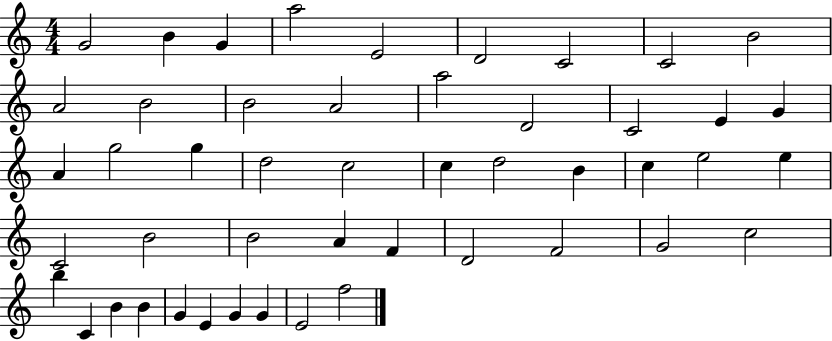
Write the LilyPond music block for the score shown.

{
  \clef treble
  \numericTimeSignature
  \time 4/4
  \key c \major
  g'2 b'4 g'4 | a''2 e'2 | d'2 c'2 | c'2 b'2 | \break a'2 b'2 | b'2 a'2 | a''2 d'2 | c'2 e'4 g'4 | \break a'4 g''2 g''4 | d''2 c''2 | c''4 d''2 b'4 | c''4 e''2 e''4 | \break c'2 b'2 | b'2 a'4 f'4 | d'2 f'2 | g'2 c''2 | \break b''4 c'4 b'4 b'4 | g'4 e'4 g'4 g'4 | e'2 f''2 | \bar "|."
}